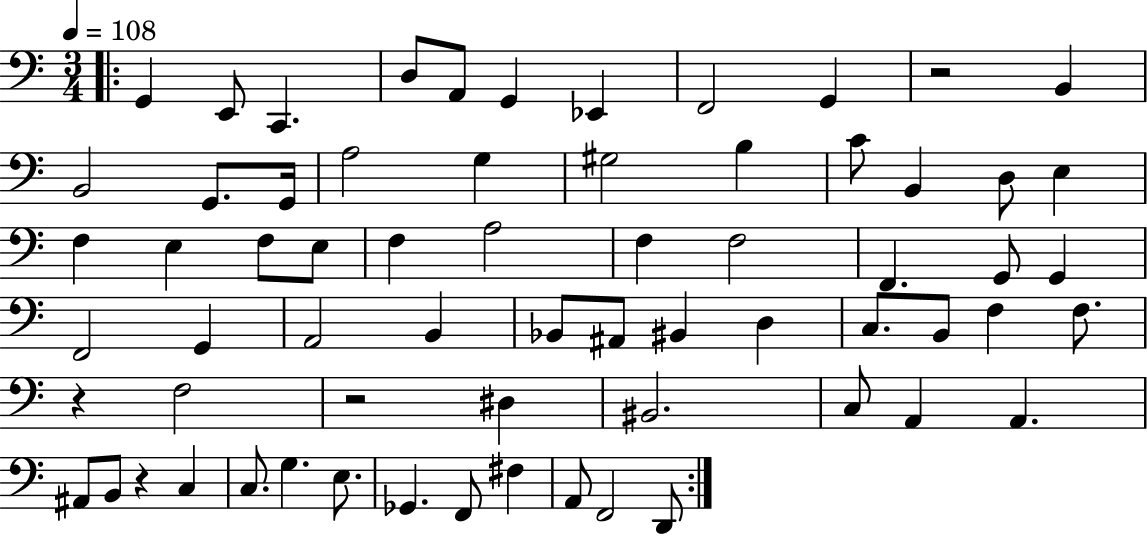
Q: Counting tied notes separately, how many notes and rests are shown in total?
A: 66